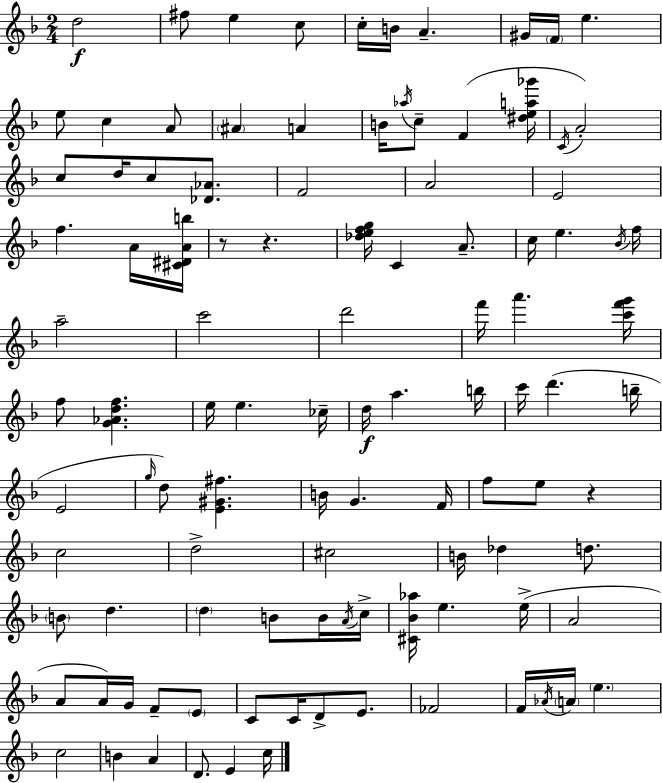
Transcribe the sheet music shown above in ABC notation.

X:1
T:
M:2/4
L:1/8
K:F
!f!d4 | ^f e2 c | .c/2 =B/2 !tenuto!A3 | ^G/2 F/2 e3 |
e c2 A | ^A2 =A2 | =B/2 {/_a/2} !tenuto!c (F2 [^de=a_g']/2 | {/C/2} .A4) |
c d/2 c [_D_A]3/2 | F4 | A4 | E4 |
f3 A/2 [^C^DA=b]/2 | z z3 | [_defg]/2 C2 !tenuto!A3/2 | c/2 e3 {/B/2} f/2 |
!tenuto!a4 | c'4 | d'4 | f'/2 a'3 [c'f'g']/2 |
f [G_Adf]3 | e/2 e3 !tenuto!_c/2 | !f!d/2 a3 =b/2 | c'/2 (d'3 !tenuto!=b/2 |
E4 | {g/2} d) [E^G^f]3 | =B/2 G3 F/2 | f e z2 |
c4 | !accent!d4 | ^c4 | =B/2 _d2 =d3/2 |
=B d3 | d2 =B =B/2 {/A/2} !accent!c/2 | [^CB_a]/2 e3 (!accent!e/2 | A4 |
A A/2) G/2 !tenuto!F E | C C/2 !accent!D E3/2 | _F4 | F/2 {/_A/2} =A/2 e3 |
c4 | =B2 A2 | D3/2 E2 c/2 |]